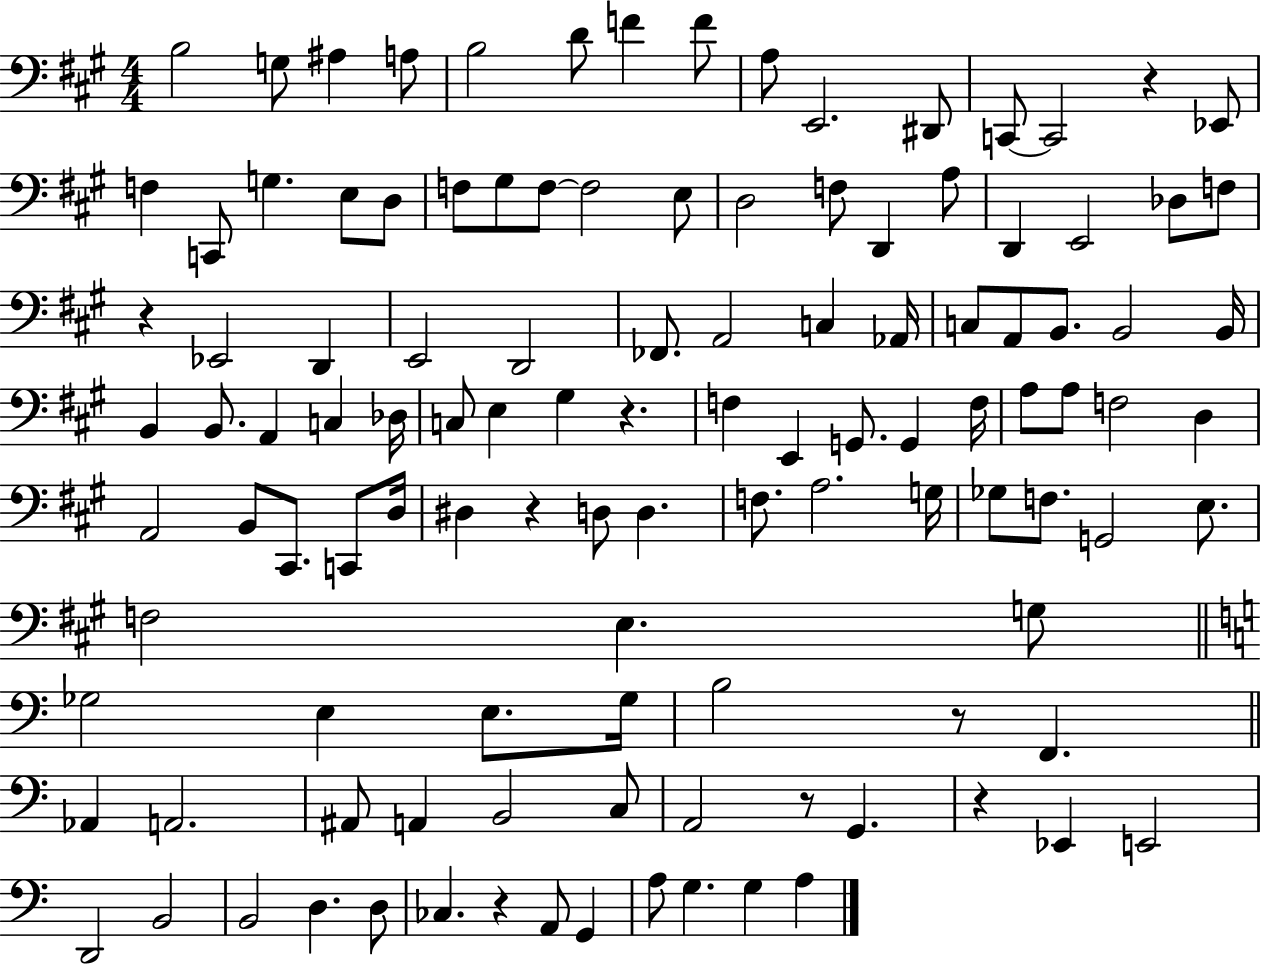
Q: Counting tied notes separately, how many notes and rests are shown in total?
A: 116